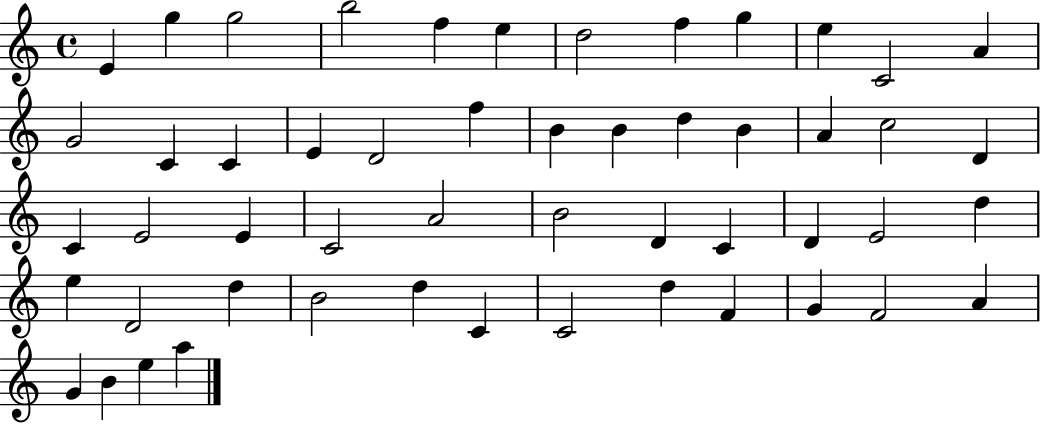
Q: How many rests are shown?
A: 0